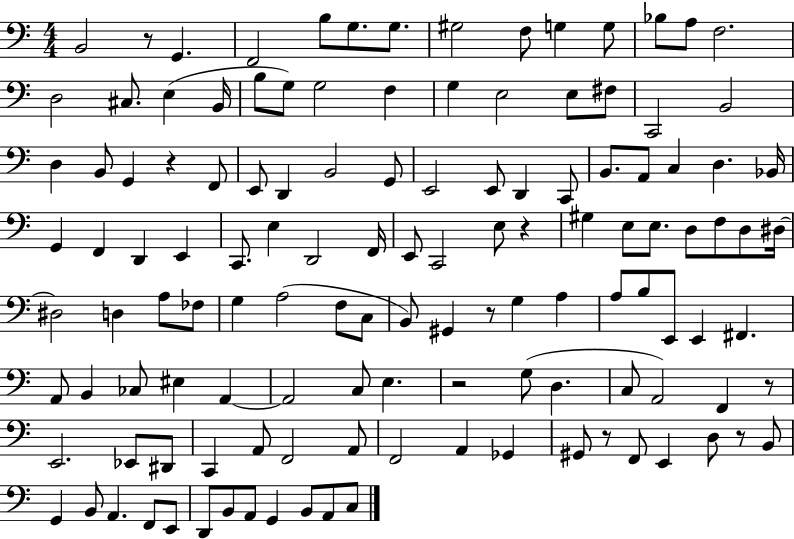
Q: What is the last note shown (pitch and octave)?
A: C3